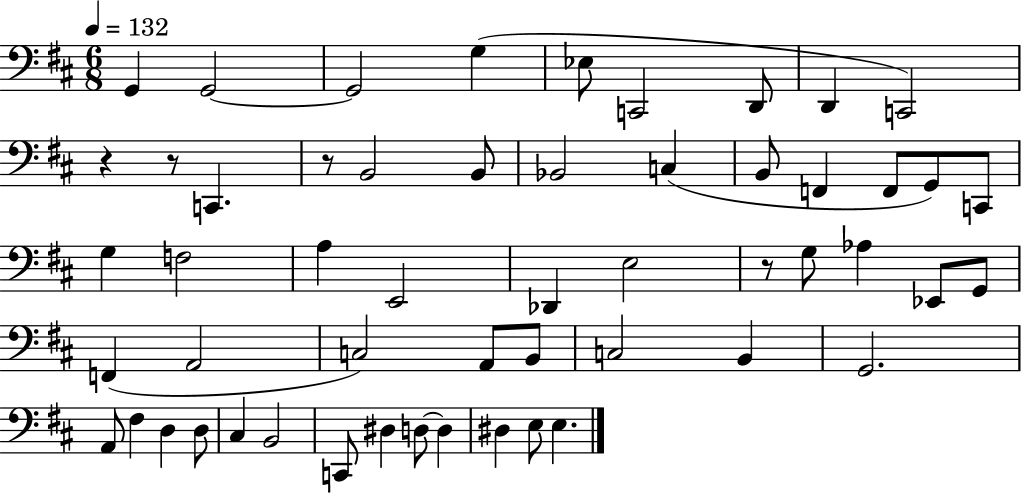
{
  \clef bass
  \numericTimeSignature
  \time 6/8
  \key d \major
  \tempo 4 = 132
  g,4 g,2~ | g,2 g4( | ees8 c,2 d,8 | d,4 c,2) | \break r4 r8 c,4. | r8 b,2 b,8 | bes,2 c4( | b,8 f,4 f,8 g,8) c,8 | \break g4 f2 | a4 e,2 | des,4 e2 | r8 g8 aes4 ees,8 g,8 | \break f,4( a,2 | c2) a,8 b,8 | c2 b,4 | g,2. | \break a,8 fis4 d4 d8 | cis4 b,2 | c,8 dis4 d8~ d4 | dis4 e8 e4. | \break \bar "|."
}